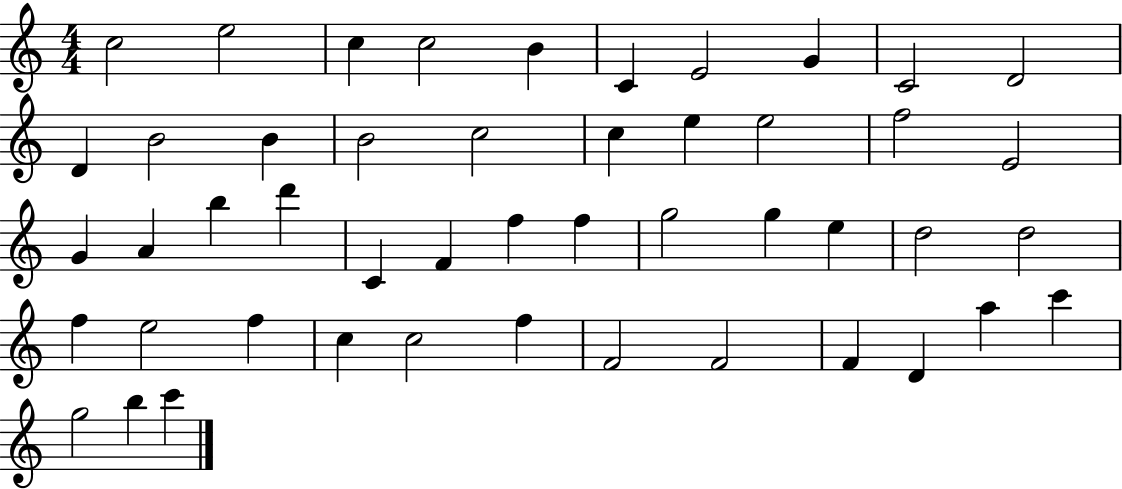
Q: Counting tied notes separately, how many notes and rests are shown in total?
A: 48